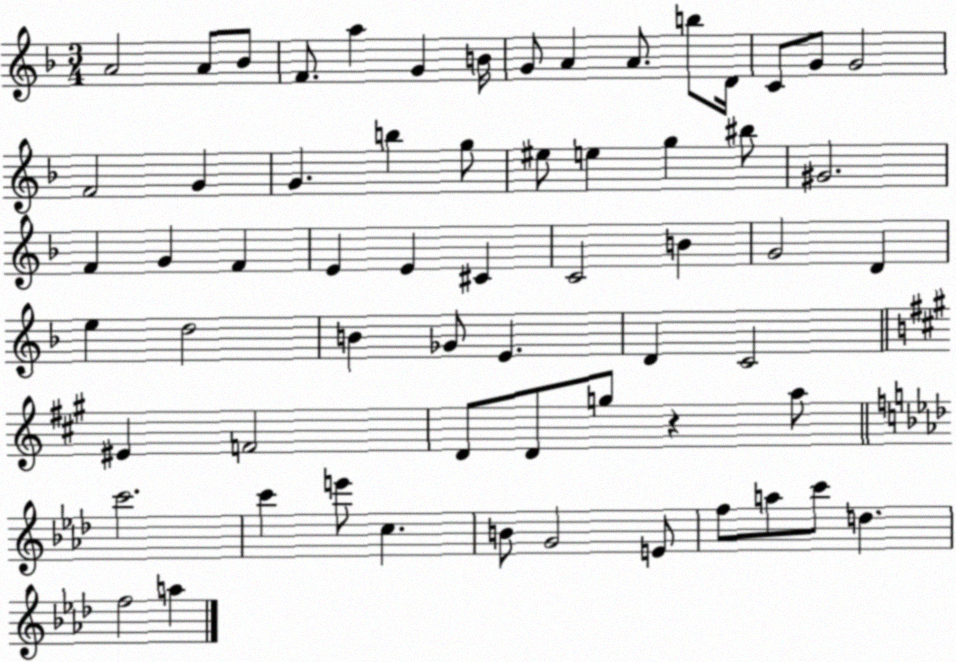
X:1
T:
M:3/4
L:1/8
K:F
A4 A B | F3/2 a2 G2 =B/2 | G A2 A3/2 =b D/2 | C G G4 |
F4 G2 | G3 =b2 g | ^e =e2 g2 ^b | ^G6 |
F2 G2 F2 | E2 E2 ^C2 | C4 =B2 | G4 D2 |
e2 d4 | =B2 _G E3 | D2 C4 ||
K:A
^E2 =F4 | D D =g z2 a ||
K:Ab
c'6 | c'2 =e' c3 | =B G4 =E | f =a c' =d3 |
f4 =a2 |]